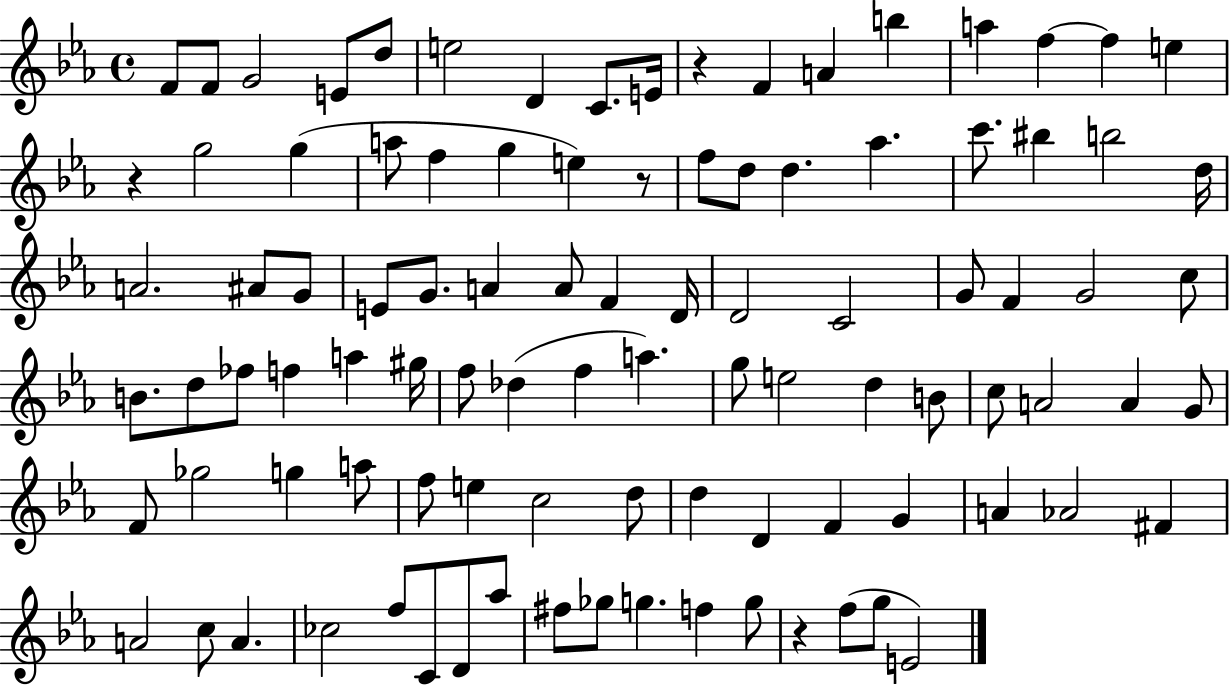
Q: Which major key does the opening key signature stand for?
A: Eb major